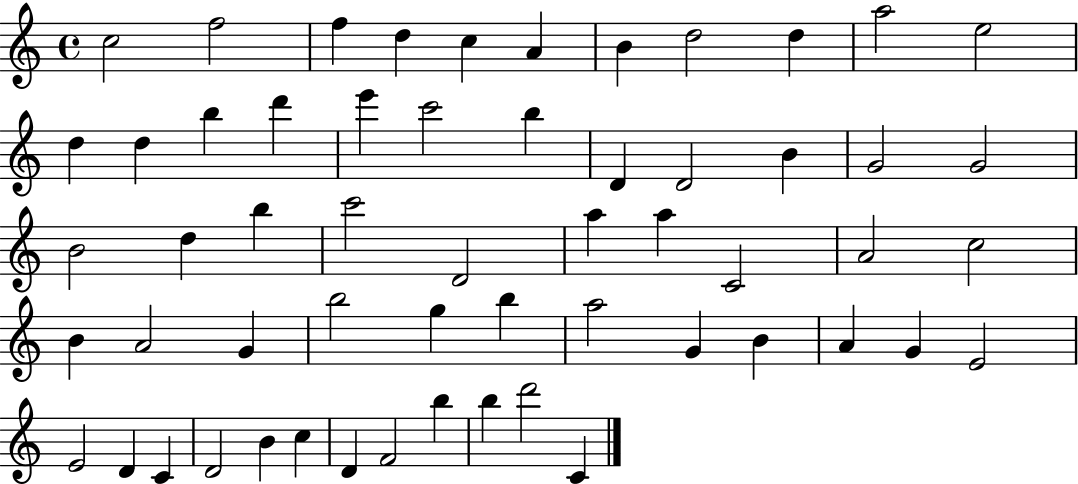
C5/h F5/h F5/q D5/q C5/q A4/q B4/q D5/h D5/q A5/h E5/h D5/q D5/q B5/q D6/q E6/q C6/h B5/q D4/q D4/h B4/q G4/h G4/h B4/h D5/q B5/q C6/h D4/h A5/q A5/q C4/h A4/h C5/h B4/q A4/h G4/q B5/h G5/q B5/q A5/h G4/q B4/q A4/q G4/q E4/h E4/h D4/q C4/q D4/h B4/q C5/q D4/q F4/h B5/q B5/q D6/h C4/q